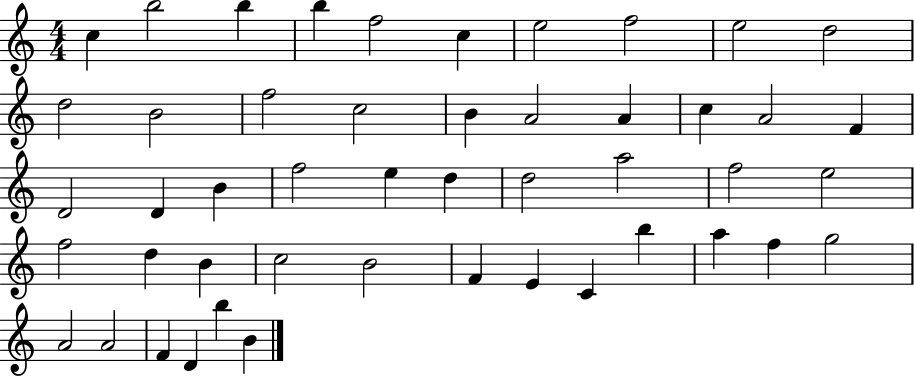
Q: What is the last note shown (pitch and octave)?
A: B4